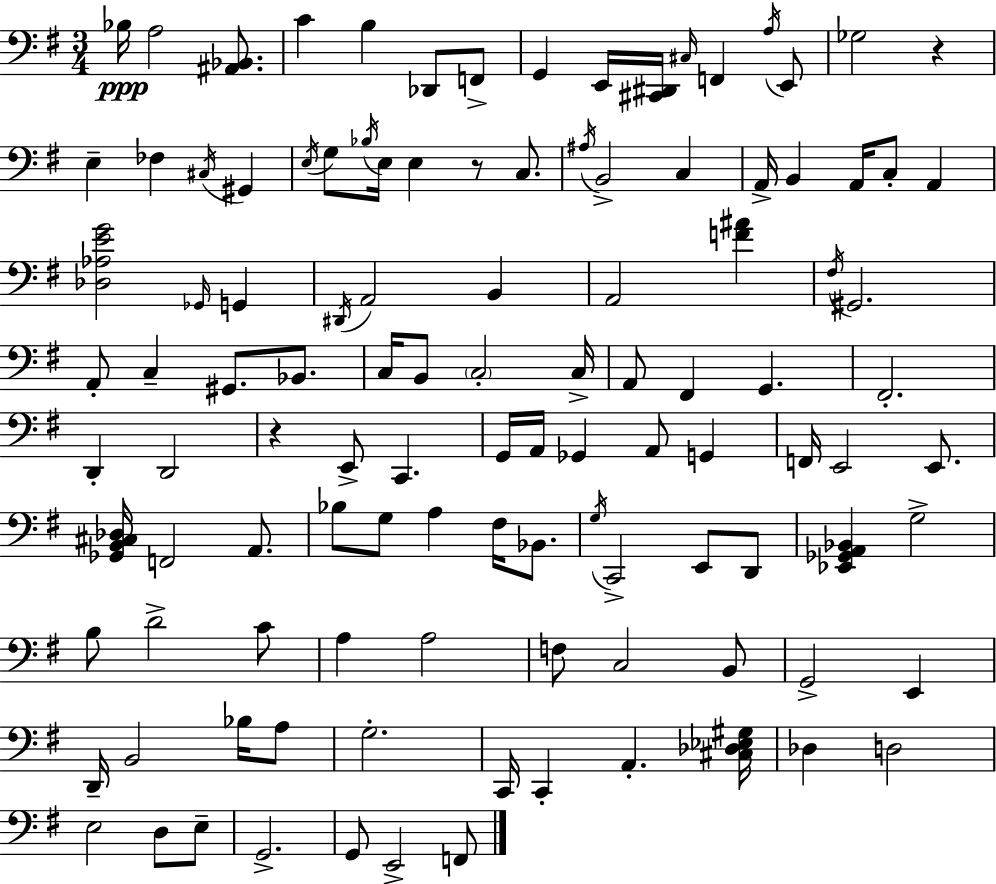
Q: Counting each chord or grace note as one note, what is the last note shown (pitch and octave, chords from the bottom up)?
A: F2